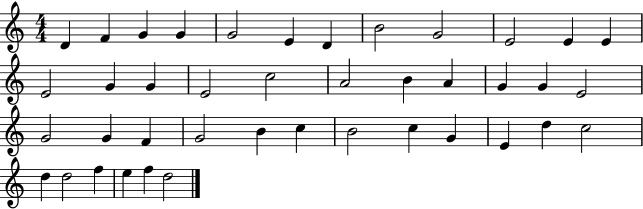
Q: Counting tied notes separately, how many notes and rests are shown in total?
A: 41